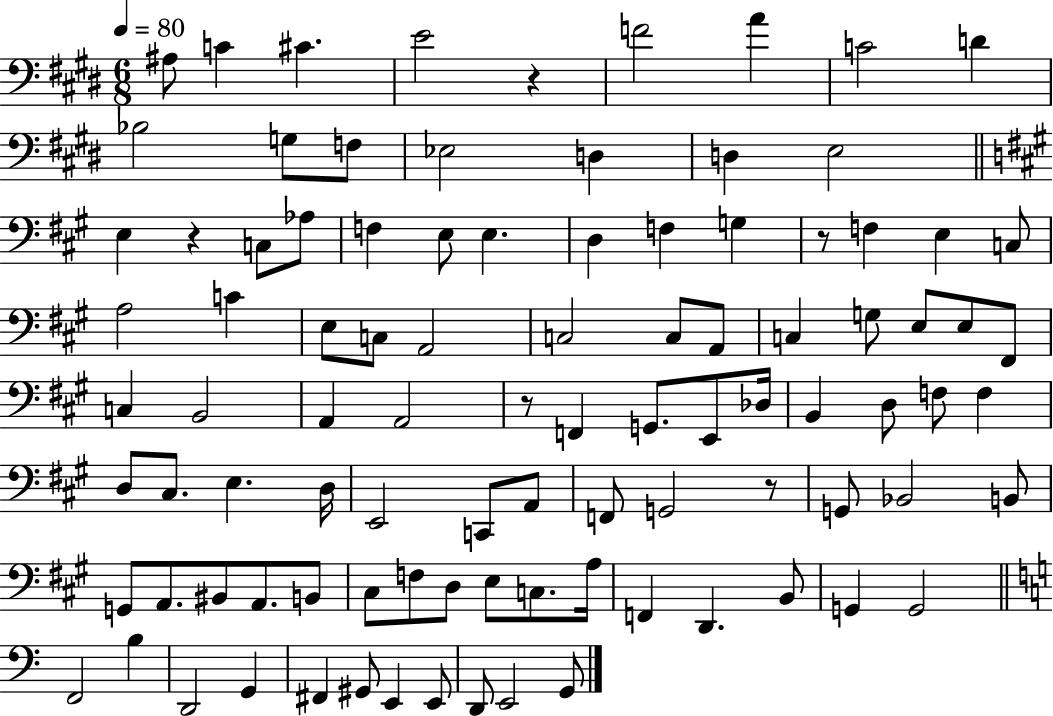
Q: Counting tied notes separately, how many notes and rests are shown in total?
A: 96